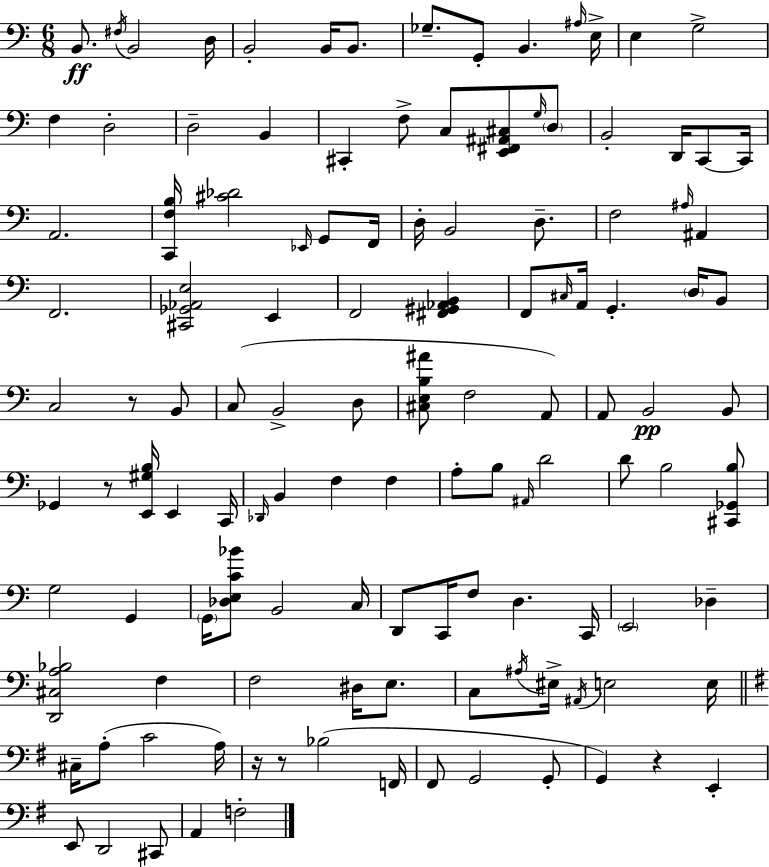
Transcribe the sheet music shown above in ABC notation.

X:1
T:
M:6/8
L:1/8
K:Am clef=bass
!ff!B,,3/2 {/^F,/2} B,,4 D,/2 | .B,,4 B,,/2 B,,3/2 | !tenuto!_G,3/2 .=G,, B,,3 {^A,/2} !accent!E,/2 | E,2 !accent!G,4 |
F,2 .D,4 | !tenuto!D,4 B,,2 | .^C,,2 !accent!F, =C, [E,,^F,,^A,,^C,] {G,/2} D, | .B,,4 D,,/2 C,,- C,,/2 |
A,,6 | [C,,F,B,]/2 [^C_D]4 {_E,,/2} G,, F,,/2 | .D,/2 B,,4 !tenuto!D,3/2 | F,4 {^A,/2} ^A,,2 |
F,,6 | [^C,,_G,,_A,,E,]4 E,,2 | F,,4 [^F,,^G,,_A,,B,,]2 | F,, {^C,/2} A,,/2 .G,,3 D,/2 B,, |
C,4 z B,, | (C, !accent!B,,4 D, | [^C,E,B,^A] F,4 =A,,) | A,, !pp!B,,4 B,, |
_G,,2 z [E,,^G,B,]/2 E,,2 C,,/2 | {_D,,/2} B,,2 F,2 F,2 | .A, B, {^A,,/2} D4 | D B,4 [^C,,_G,,B,] |
G,4 G,,2 | G,,/2 [_D,E,C_B] =B,,4 C,/2 | D,, C,,/2 F, D,3 C,,/2 | E,,4 !tenuto!_D,2 |
[D,,^C,A,_B,]4 F,2 | F,4 ^D,/2 E,3/2 | C, {/^A,/2} !accent!^E,/2 {/^A,,/2} =E,4 =E,/2 ||
K:G clef=bass
!tenuto!^C,/2 (.A, =C4 A,/2) | z/2 z (_B,4 =F,,/2 | F,, G,,4 .G,, | G,,2) z2 .E,,2 |
E,, D,,4 ^C,, | A,,2 .=F,4 |]